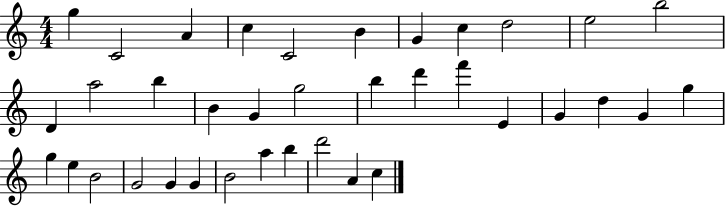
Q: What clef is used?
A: treble